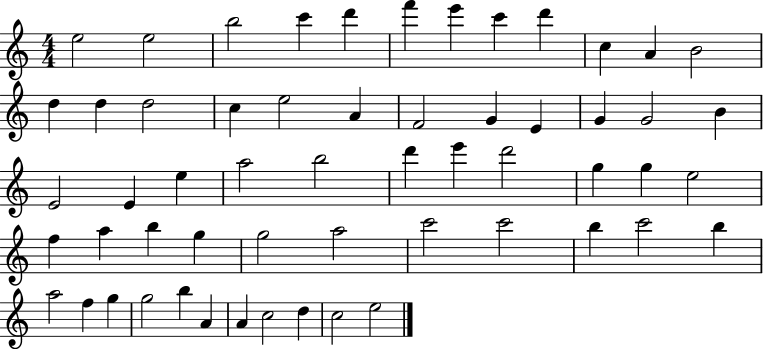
E5/h E5/h B5/h C6/q D6/q F6/q E6/q C6/q D6/q C5/q A4/q B4/h D5/q D5/q D5/h C5/q E5/h A4/q F4/h G4/q E4/q G4/q G4/h B4/q E4/h E4/q E5/q A5/h B5/h D6/q E6/q D6/h G5/q G5/q E5/h F5/q A5/q B5/q G5/q G5/h A5/h C6/h C6/h B5/q C6/h B5/q A5/h F5/q G5/q G5/h B5/q A4/q A4/q C5/h D5/q C5/h E5/h